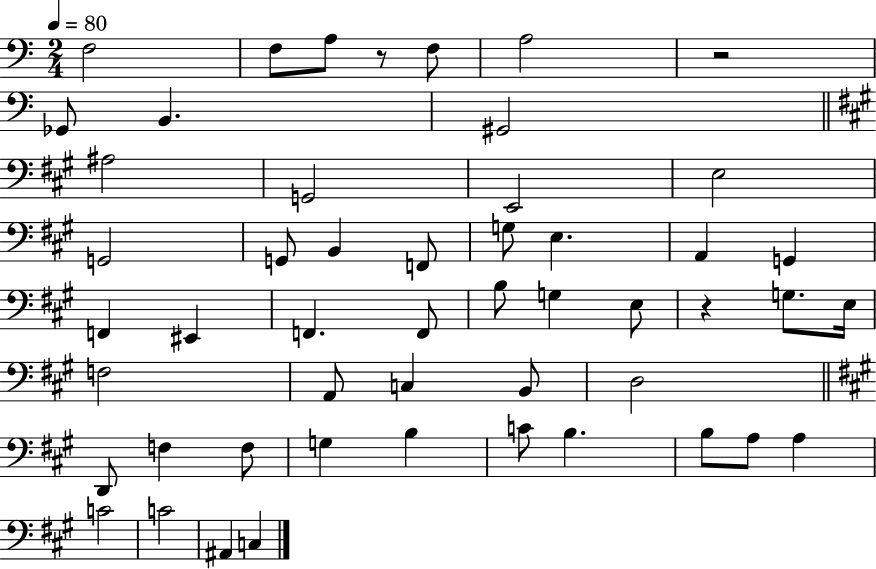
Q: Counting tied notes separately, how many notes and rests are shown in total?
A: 51